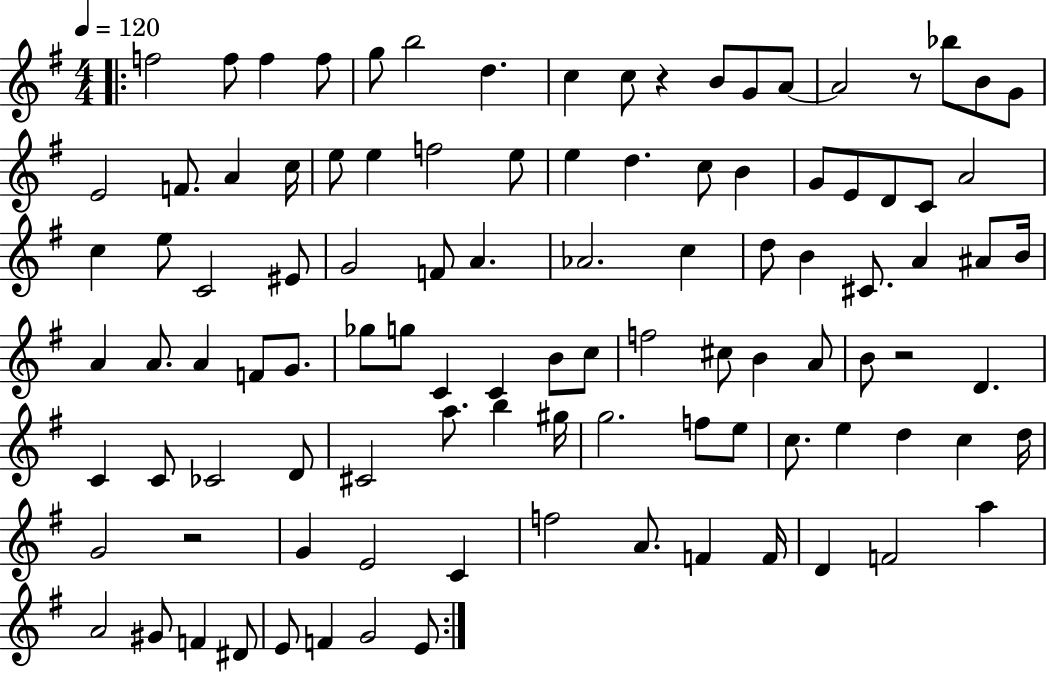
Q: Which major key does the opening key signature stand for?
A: G major